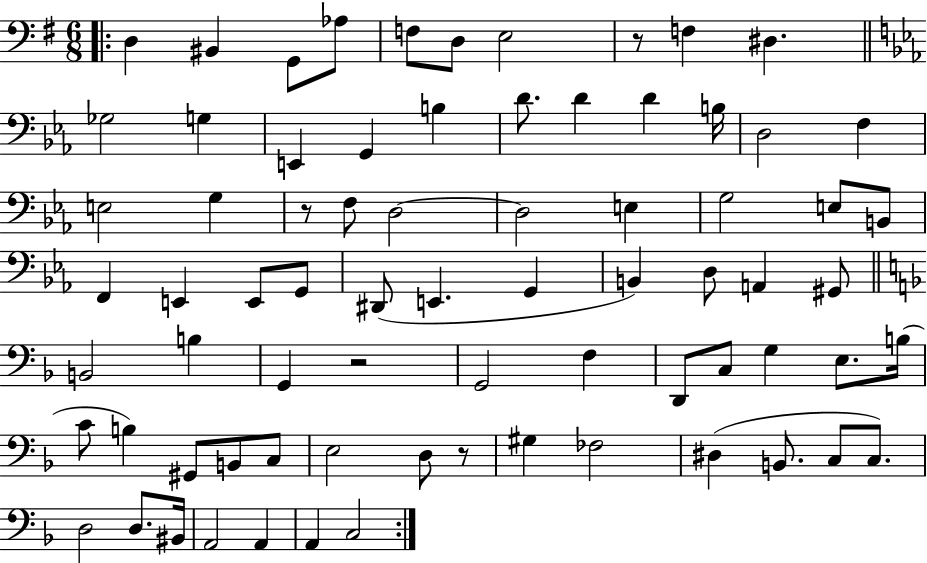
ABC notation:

X:1
T:
M:6/8
L:1/8
K:G clef=bass
|: D,2 ^B,,2 G,, _A, | =F, D, E,4 | z =F,2 ^D,3 ||
K:Cm clef=bass
_G,4 =G,2 | =E,,2 G,,2 =B,2 | D3/2 D2 D2 =B,/2 | D,4 F,2 |
=E,4 G,2 | z F, D,4- | D,4 =E,2 | G,4 =E, =B,, |
F,,2 =E,,2 =E,, G,, | (^D,, =E,,3 G,,2 | =B,,2) D, =A,,2 ^G,, ||
K:Dm clef=bass
=B,,4 =B,2 | G,,2 z4 | G,,4 F,2 | D,, C, G,2 E,3/2 (=B,/2 |
C =B,2) ^G,, =B,, C, | E,4 D, z | ^G,2 _F,4 | (^D,2 =B,,3/2 C, C,3/2) |
D,4 D,3/2 ^B,,/2 | A,,4 A,,2 | A,,2 C,4 :|